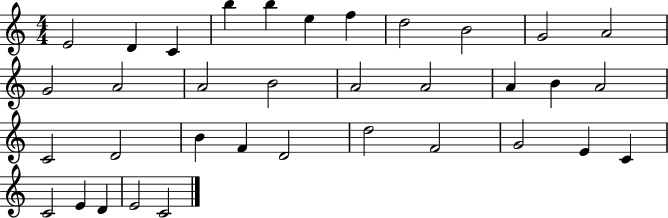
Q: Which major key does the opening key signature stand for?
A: C major